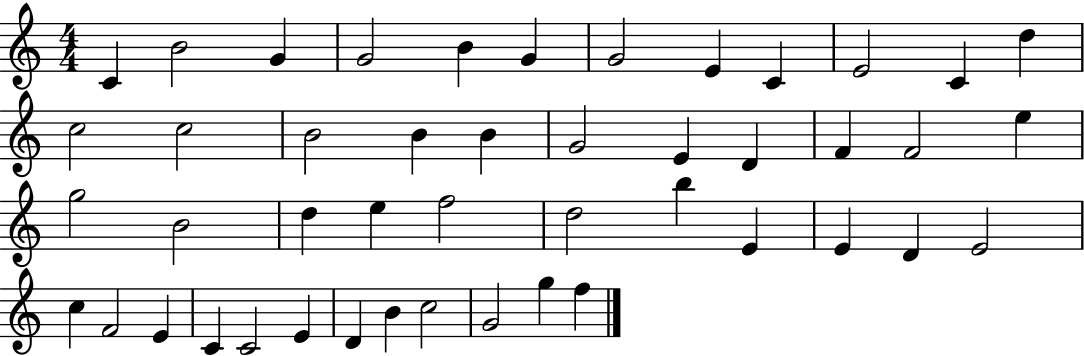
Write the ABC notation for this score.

X:1
T:
M:4/4
L:1/8
K:C
C2 B4 G2 | G4 B2 G2 | G4 E2 C2 | E4 C2 d2 |
c4 c4 | B4 B2 B2 | G4 E2 D2 | F2 F4 e2 |
g4 B4 | d2 e2 f4 | d4 b2 E2 | E2 D2 E4 |
c2 F4 E2 | C2 C4 E2 | D2 B2 c4 | G4 g2 f2 |]